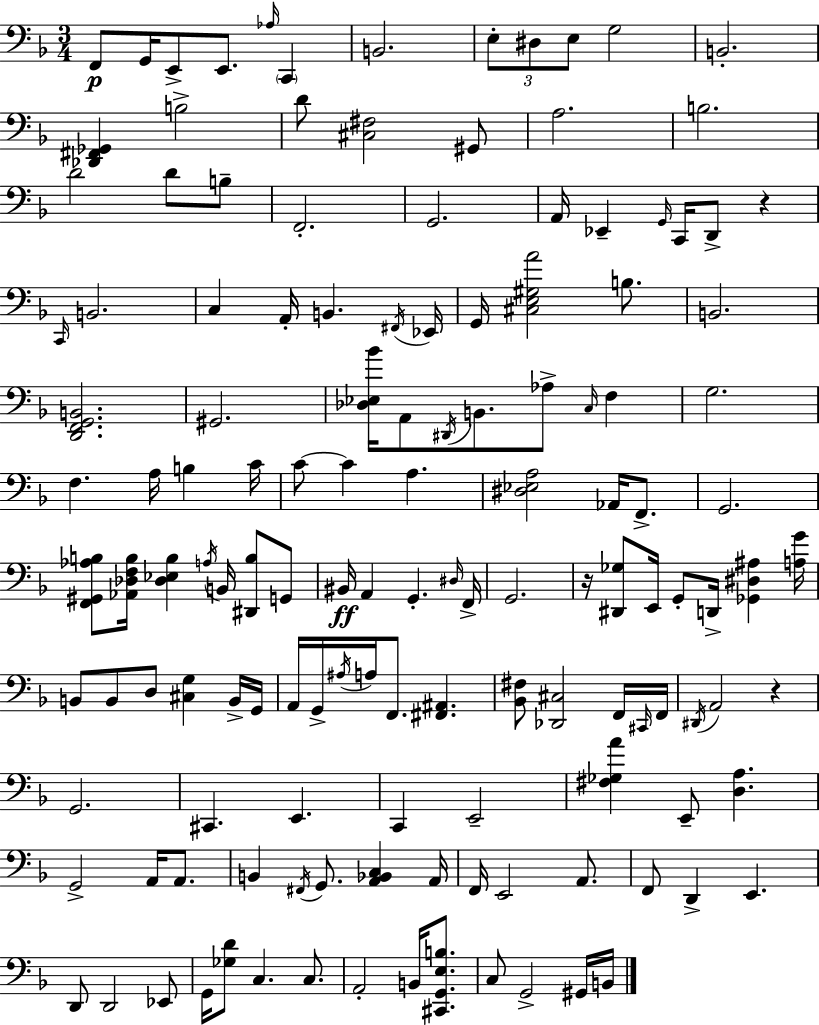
F2/e G2/s E2/e E2/e. {Ab3/s} C2/q B2/h. 3(E3/e D#3/e E3/e) G3/h B2/h. [Db2,F#2,Gb2]/q B3/h D4/e [C#3,F#3]/h G#2/e A3/h. B3/h. D4/h D4/e B3/e F2/h. G2/h. A2/s Eb2/q {G2/s} C2/s D2/e R/q {C2/s} B2/h. C3/q A2/s B2/q. {F#2/s} Eb2/s G2/s [C#3,E3,G#3,A4]/h B3/e. B2/h. [D2,F2,G2,B2]/h. G#2/h. [Db3,Eb3,Bb4]/s A2/e {D#2/s} B2/e. Ab3/e {C3/s} F3/q G3/h. F3/q. A3/s B3/q C4/s C4/e C4/q A3/q. [D#3,Eb3,A3]/h Ab2/s F2/e. G2/h. [F2,G#2,Ab3,B3]/e [Ab2,Db3,F3,B3]/s [Db3,Eb3,B3]/q {A3/s} B2/s [D#2,B3]/e G2/e B#2/s A2/q G2/q. {D#3/s} F2/s G2/h. R/s [D#2,Gb3]/e E2/s G2/e D2/s [Gb2,D#3,A#3]/q [A3,G4]/s B2/e B2/e D3/e [C#3,G3]/q B2/s G2/s A2/s G2/s {A#3/s} A3/s F2/e. [F#2,A#2]/q. [Bb2,F#3]/e [Db2,C#3]/h F2/s {C#2/s} F2/s {D#2/s} A2/h R/q G2/h. C#2/q. E2/q. C2/q E2/h [F#3,Gb3,A4]/q E2/e [D3,A3]/q. G2/h A2/s A2/e. B2/q {F#2/s} G2/e. [A2,Bb2,C3]/q A2/s F2/s E2/h A2/e. F2/e D2/q E2/q. D2/e D2/h Eb2/e G2/s [Gb3,D4]/e C3/q. C3/e. A2/h B2/s [C#2,G2,E3,B3]/e. C3/e G2/h G#2/s B2/s